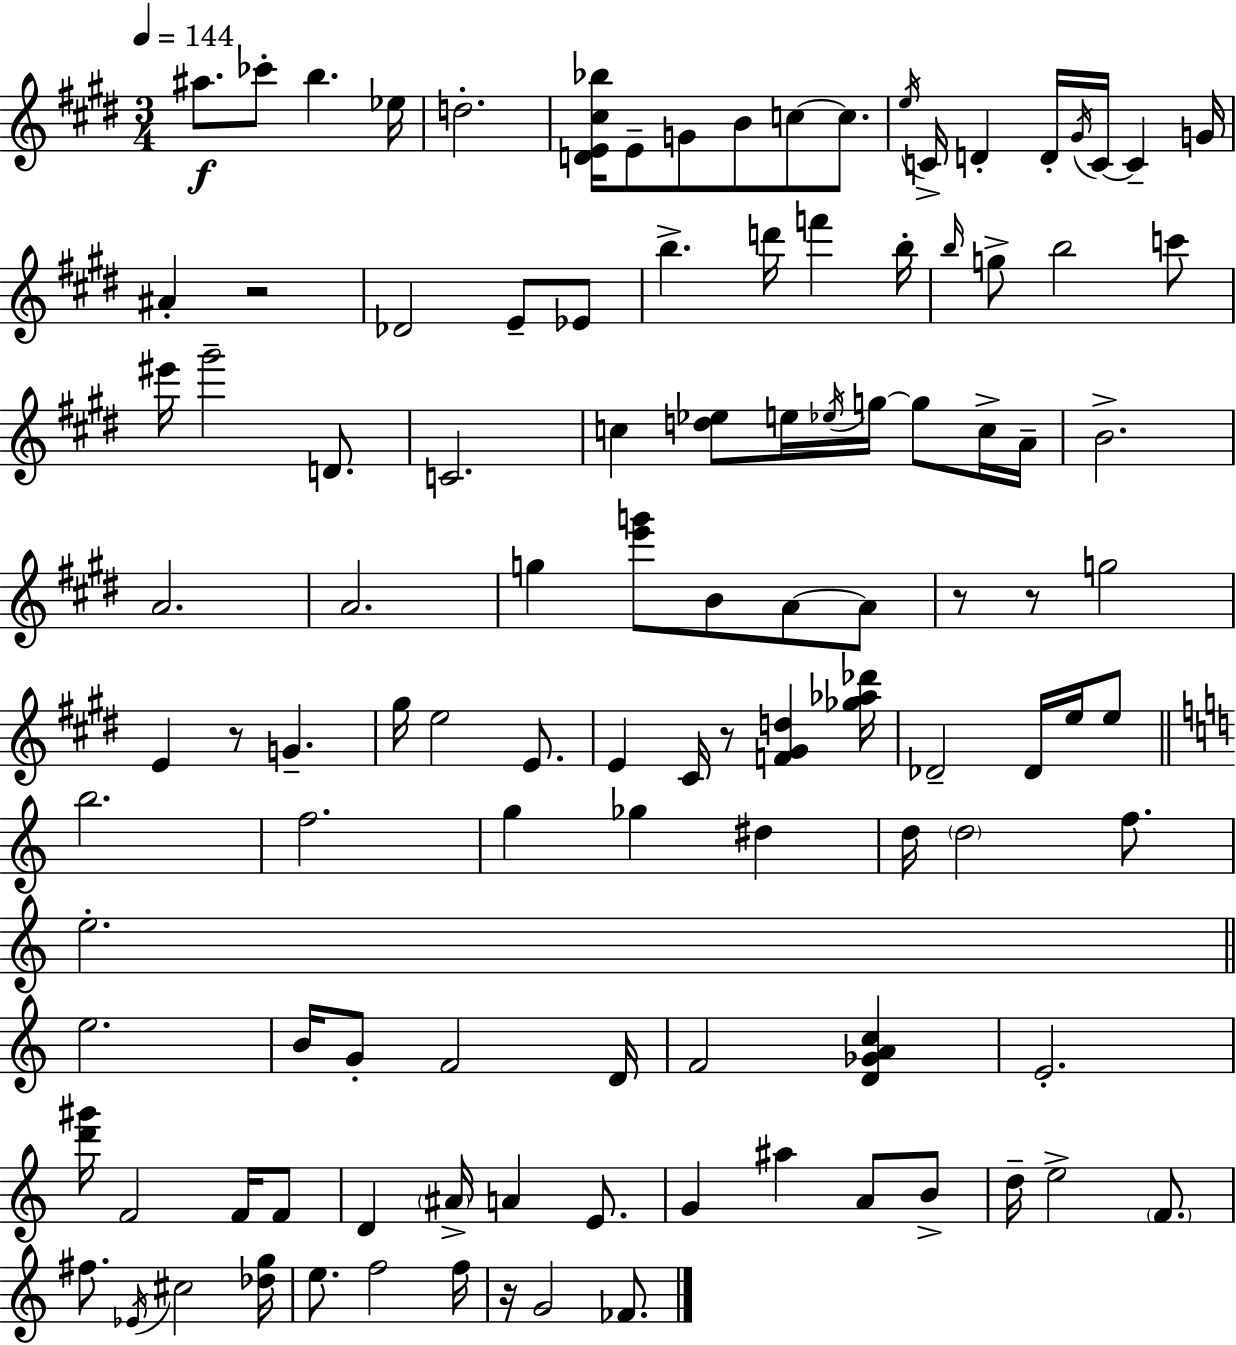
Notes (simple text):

A#5/e. Cb6/e B5/q. Eb5/s D5/h. [D4,E4,C#5,Bb5]/s E4/e G4/e B4/e C5/e C5/e. {E5/s} C4/s D4/q D4/s {G#4/s} C4/s C4/q G4/s A#4/q R/h Db4/h E4/e Eb4/e B5/q. D6/s F6/q B5/s {B5/s} G5/e B5/h C6/e E#6/s G#6/h D4/e. C4/h. C5/q [D5,Eb5]/e E5/s {Eb5/s} G5/s G5/e C5/s A4/s B4/h. A4/h. A4/h. G5/q [E6,G6]/e B4/e A4/e A4/e R/e R/e G5/h E4/q R/e G4/q. G#5/s E5/h E4/e. E4/q C#4/s R/e [F4,G#4,D5]/q [Gb5,Ab5,Db6]/s Db4/h Db4/s E5/s E5/e B5/h. F5/h. G5/q Gb5/q D#5/q D5/s D5/h F5/e. E5/h. E5/h. B4/s G4/e F4/h D4/s F4/h [D4,Gb4,A4,C5]/q E4/h. [D6,G#6]/s F4/h F4/s F4/e D4/q A#4/s A4/q E4/e. G4/q A#5/q A4/e B4/e D5/s E5/h F4/e. F#5/e. {Eb4/s} C#5/h [Db5,G5]/s E5/e. F5/h F5/s R/s G4/h Fb4/e.